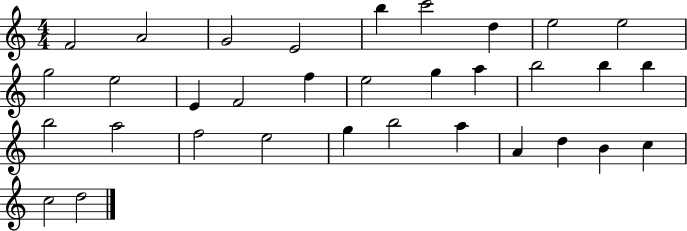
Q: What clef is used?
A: treble